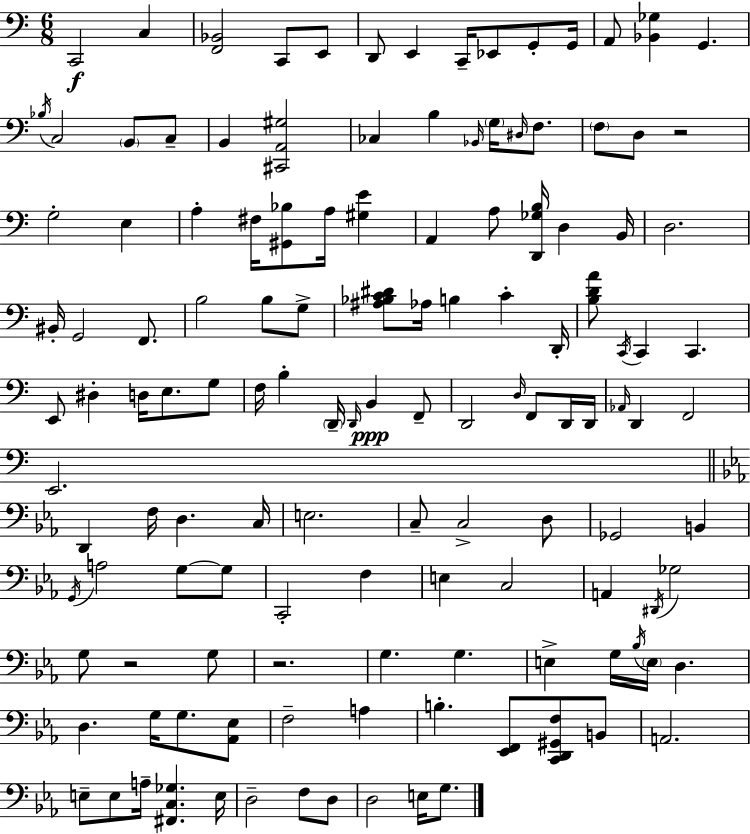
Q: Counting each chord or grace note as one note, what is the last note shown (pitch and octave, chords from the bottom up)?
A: G3